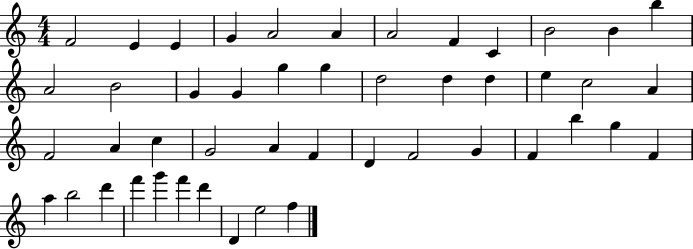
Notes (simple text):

F4/h E4/q E4/q G4/q A4/h A4/q A4/h F4/q C4/q B4/h B4/q B5/q A4/h B4/h G4/q G4/q G5/q G5/q D5/h D5/q D5/q E5/q C5/h A4/q F4/h A4/q C5/q G4/h A4/q F4/q D4/q F4/h G4/q F4/q B5/q G5/q F4/q A5/q B5/h D6/q F6/q G6/q F6/q D6/q D4/q E5/h F5/q